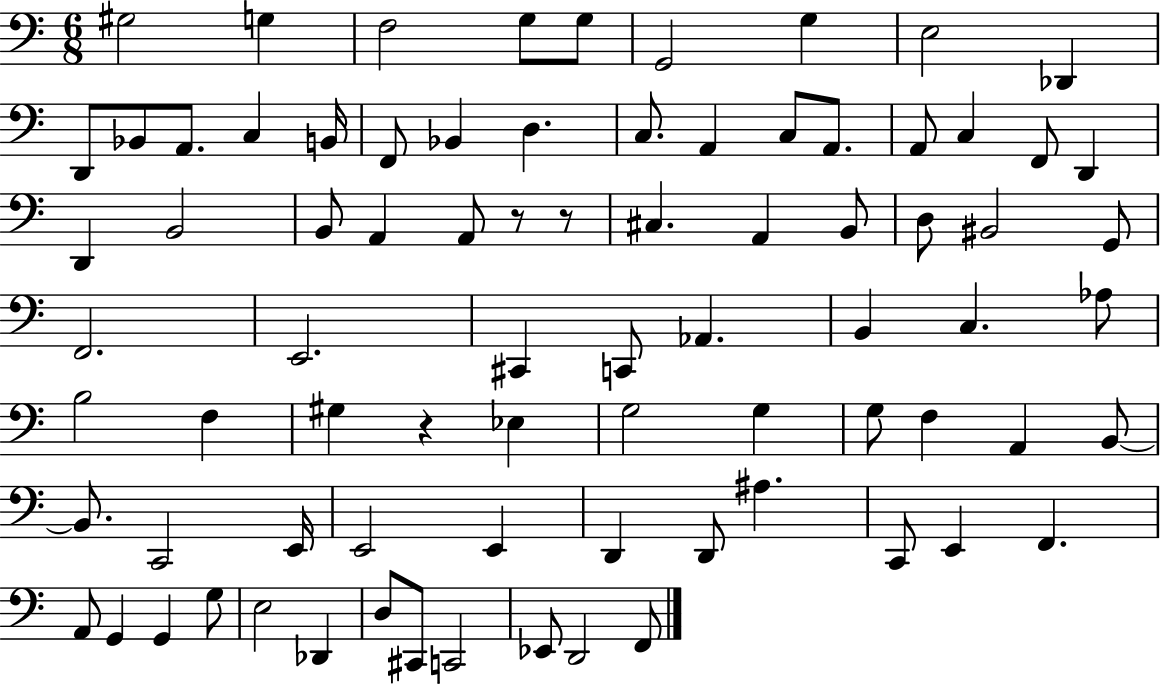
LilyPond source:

{
  \clef bass
  \numericTimeSignature
  \time 6/8
  \key c \major
  gis2 g4 | f2 g8 g8 | g,2 g4 | e2 des,4 | \break d,8 bes,8 a,8. c4 b,16 | f,8 bes,4 d4. | c8. a,4 c8 a,8. | a,8 c4 f,8 d,4 | \break d,4 b,2 | b,8 a,4 a,8 r8 r8 | cis4. a,4 b,8 | d8 bis,2 g,8 | \break f,2. | e,2. | cis,4 c,8 aes,4. | b,4 c4. aes8 | \break b2 f4 | gis4 r4 ees4 | g2 g4 | g8 f4 a,4 b,8~ | \break b,8. c,2 e,16 | e,2 e,4 | d,4 d,8 ais4. | c,8 e,4 f,4. | \break a,8 g,4 g,4 g8 | e2 des,4 | d8 cis,8 c,2 | ees,8 d,2 f,8 | \break \bar "|."
}